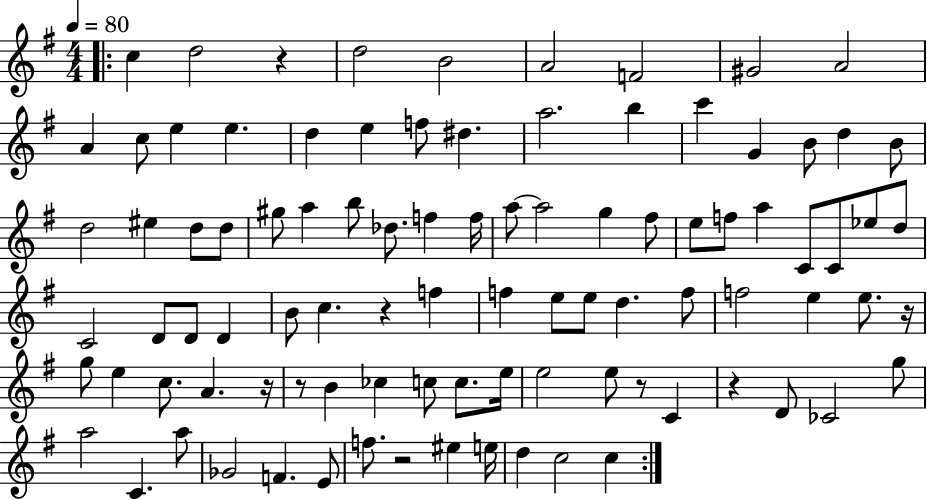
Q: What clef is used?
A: treble